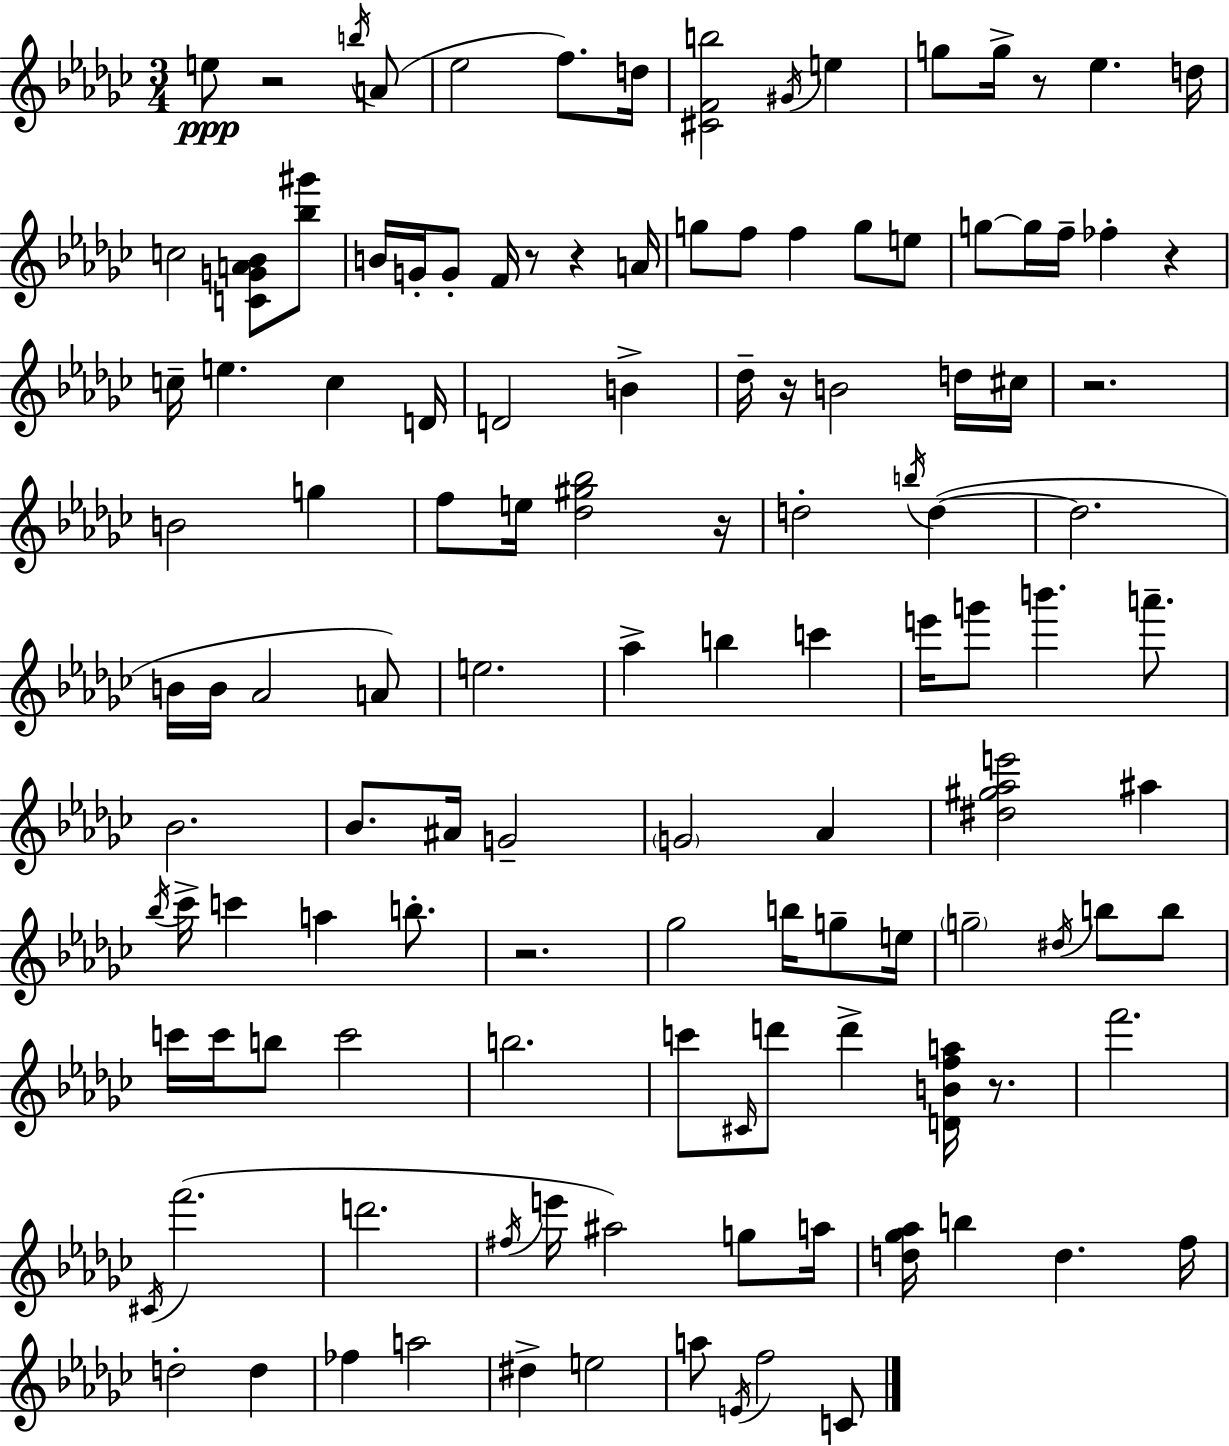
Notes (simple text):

E5/e R/h {B5/s} A4/e Eb5/h F5/e. D5/s [C#4,F4,B5]/h {G#4/s} E5/q G5/e G5/s R/e Eb5/q. D5/s C5/h [C4,G4,A4,Bb4]/e [Bb5,G#6]/e B4/s G4/s G4/e F4/s R/e R/q A4/s G5/e F5/e F5/q G5/e E5/e G5/e G5/s F5/s Fb5/q R/q C5/s E5/q. C5/q D4/s D4/h B4/q Db5/s R/s B4/h D5/s C#5/s R/h. B4/h G5/q F5/e E5/s [Db5,G#5,Bb5]/h R/s D5/h {B5/s} D5/q D5/h. B4/s B4/s Ab4/h A4/e E5/h. Ab5/q B5/q C6/q E6/s G6/e B6/q. A6/e. Bb4/h. Bb4/e. A#4/s G4/h G4/h Ab4/q [D#5,G#5,Ab5,E6]/h A#5/q {Bb5/s} Cb6/s C6/q A5/q B5/e. R/h. Gb5/h B5/s G5/e E5/s G5/h {D#5/s} B5/e B5/e C6/s C6/s B5/e C6/h B5/h. C6/e {C#4/s} D6/e D6/q [D4,B4,F5,A5]/s R/e. F6/h. {C#4/s} F6/h. D6/h. {F#5/s} E6/s A#5/h G5/e A5/s [D5,Gb5,Ab5]/s B5/q D5/q. F5/s D5/h D5/q Fb5/q A5/h D#5/q E5/h A5/e {E4/s} F5/h C4/e